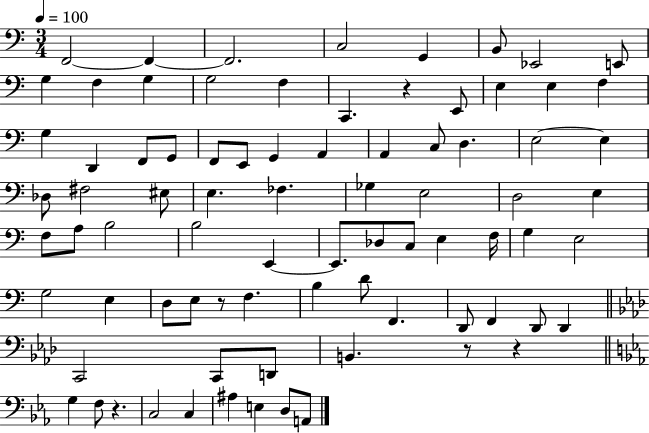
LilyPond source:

{
  \clef bass
  \numericTimeSignature
  \time 3/4
  \key c \major
  \tempo 4 = 100
  f,2~ f,4~ | f,2. | c2 g,4 | b,8 ees,2 e,8 | \break g4 f4 g4 | g2 f4 | c,4. r4 e,8 | e4 e4 f4 | \break g4 d,4 f,8 g,8 | f,8 e,8 g,4 a,4 | a,4 c8 d4. | e2~ e4 | \break des8 fis2 eis8 | e4. fes4. | ges4 e2 | d2 e4 | \break f8 a8 b2 | b2 e,4~ | e,8. des8 c8 e4 f16 | g4 e2 | \break g2 e4 | d8 e8 r8 f4. | b4 d'8 f,4. | d,8 f,4 d,8 d,4 | \break \bar "||" \break \key aes \major c,2 c,8 d,8 | b,4. r8 r4 | \bar "||" \break \key ees \major g4 f8 r4. | c2 c4 | ais4 e4 d8 a,8 | \bar "|."
}